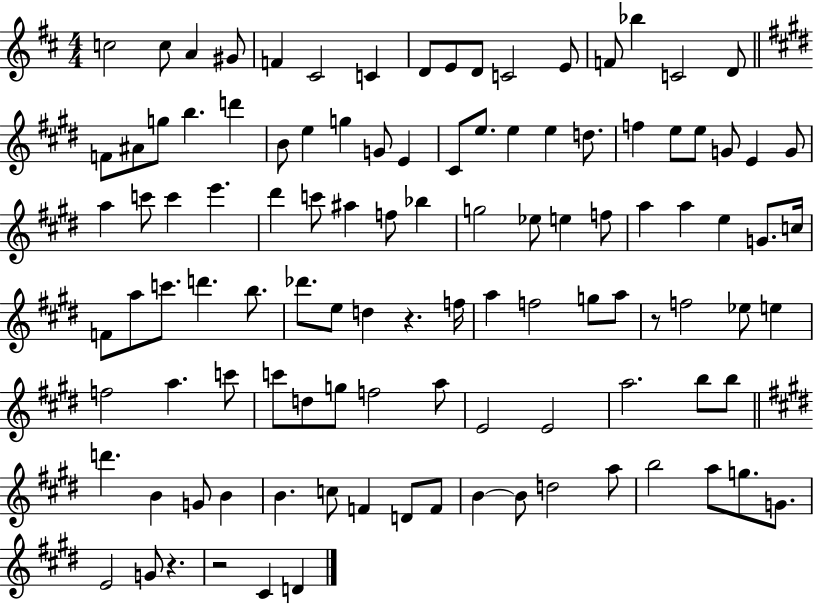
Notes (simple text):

C5/h C5/e A4/q G#4/e F4/q C#4/h C4/q D4/e E4/e D4/e C4/h E4/e F4/e Bb5/q C4/h D4/e F4/e A#4/e G5/e B5/q. D6/q B4/e E5/q G5/q G4/e E4/q C#4/e E5/e. E5/q E5/q D5/e. F5/q E5/e E5/e G4/e E4/q G4/e A5/q C6/e C6/q E6/q. D#6/q C6/e A#5/q F5/e Bb5/q G5/h Eb5/e E5/q F5/e A5/q A5/q E5/q G4/e. C5/s F4/e A5/e C6/e. D6/q. B5/e. Db6/e. E5/e D5/q R/q. F5/s A5/q F5/h G5/e A5/e R/e F5/h Eb5/e E5/q F5/h A5/q. C6/e C6/e D5/e G5/e F5/h A5/e E4/h E4/h A5/h. B5/e B5/e D6/q. B4/q G4/e B4/q B4/q. C5/e F4/q D4/e F4/e B4/q B4/e D5/h A5/e B5/h A5/e G5/e. G4/e. E4/h G4/e R/q. R/h C#4/q D4/q